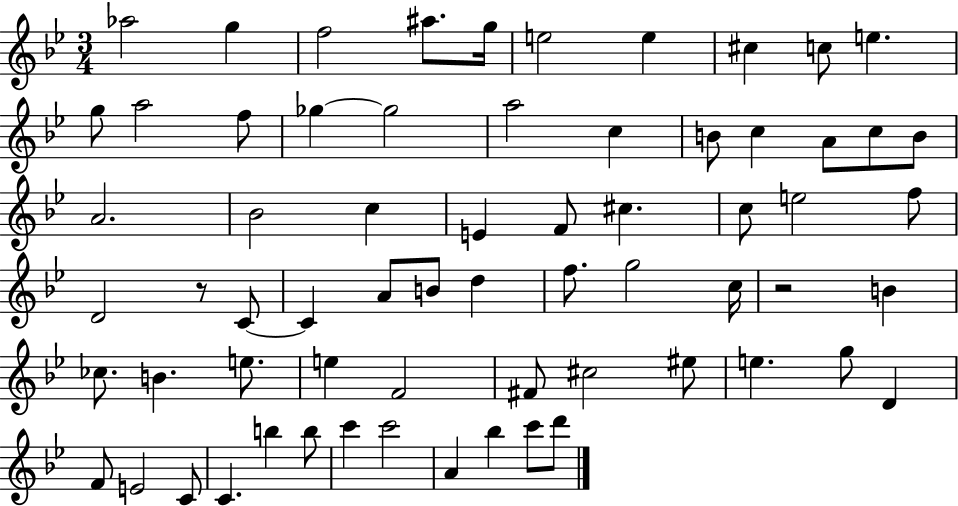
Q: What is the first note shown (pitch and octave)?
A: Ab5